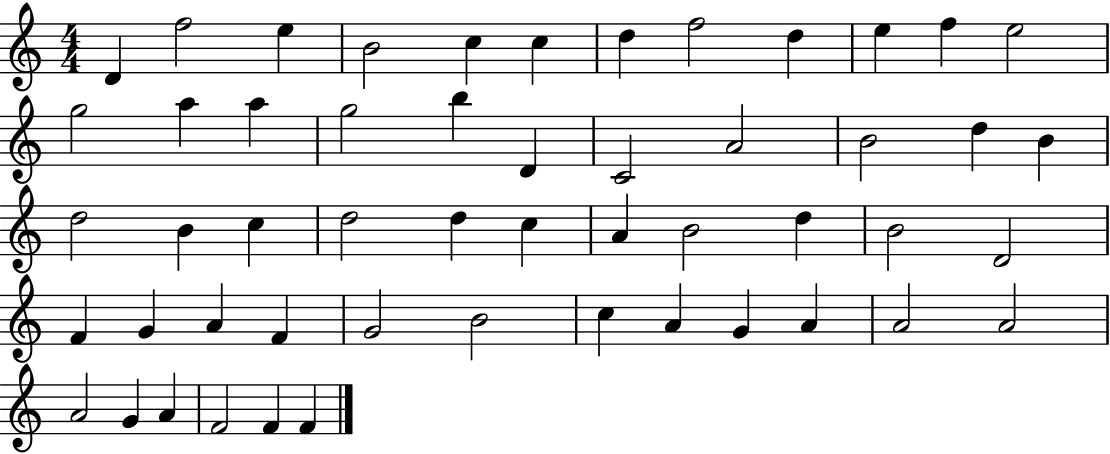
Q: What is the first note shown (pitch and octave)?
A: D4